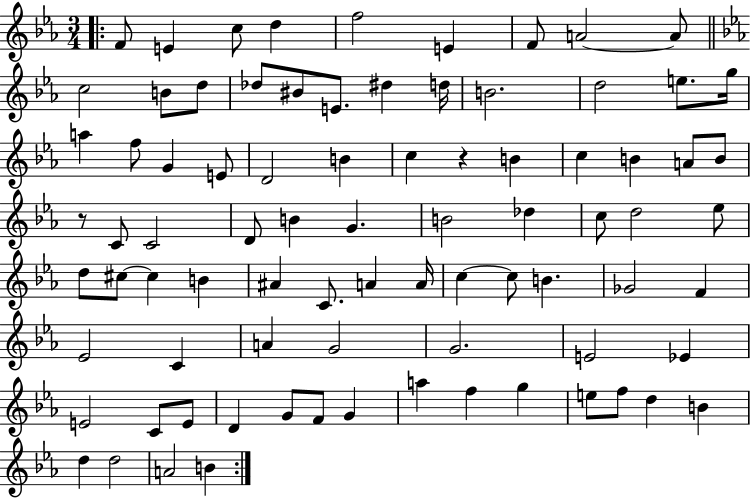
{
  \clef treble
  \numericTimeSignature
  \time 3/4
  \key ees \major
  \repeat volta 2 { \bar ".|:" f'8 e'4 c''8 d''4 | f''2 e'4 | f'8 a'2~ a'8 | \bar "||" \break \key ees \major c''2 b'8 d''8 | des''8 bis'8 e'8. dis''4 d''16 | b'2. | d''2 e''8. g''16 | \break a''4 f''8 g'4 e'8 | d'2 b'4 | c''4 r4 b'4 | c''4 b'4 a'8 b'8 | \break r8 c'8 c'2 | d'8 b'4 g'4. | b'2 des''4 | c''8 d''2 ees''8 | \break d''8 cis''8~ cis''4 b'4 | ais'4 c'8. a'4 a'16 | c''4~ c''8 b'4. | ges'2 f'4 | \break ees'2 c'4 | a'4 g'2 | g'2. | e'2 ees'4 | \break e'2 c'8 e'8 | d'4 g'8 f'8 g'4 | a''4 f''4 g''4 | e''8 f''8 d''4 b'4 | \break d''4 d''2 | a'2 b'4 | }
}